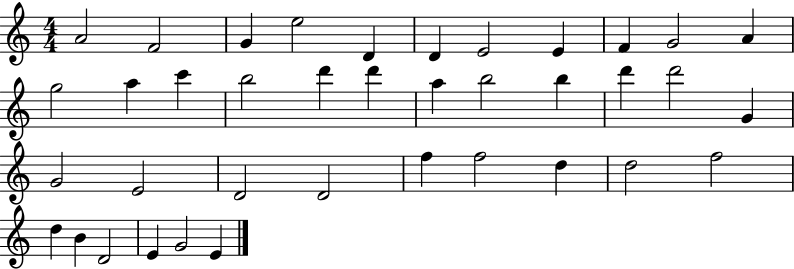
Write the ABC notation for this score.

X:1
T:
M:4/4
L:1/8
K:C
A4 F4 | G2 e4 D2 | D2 E4 E2 | F2 G4 A2 |
g4 a2 c'2 | b4 d'2 d'2 | a2 b4 b2 | d'2 d'4 G2 |
G4 E4 | D4 D4 | f2 f4 d2 | d4 f4 |
d2 B2 D4 | E2 G4 E2 |]